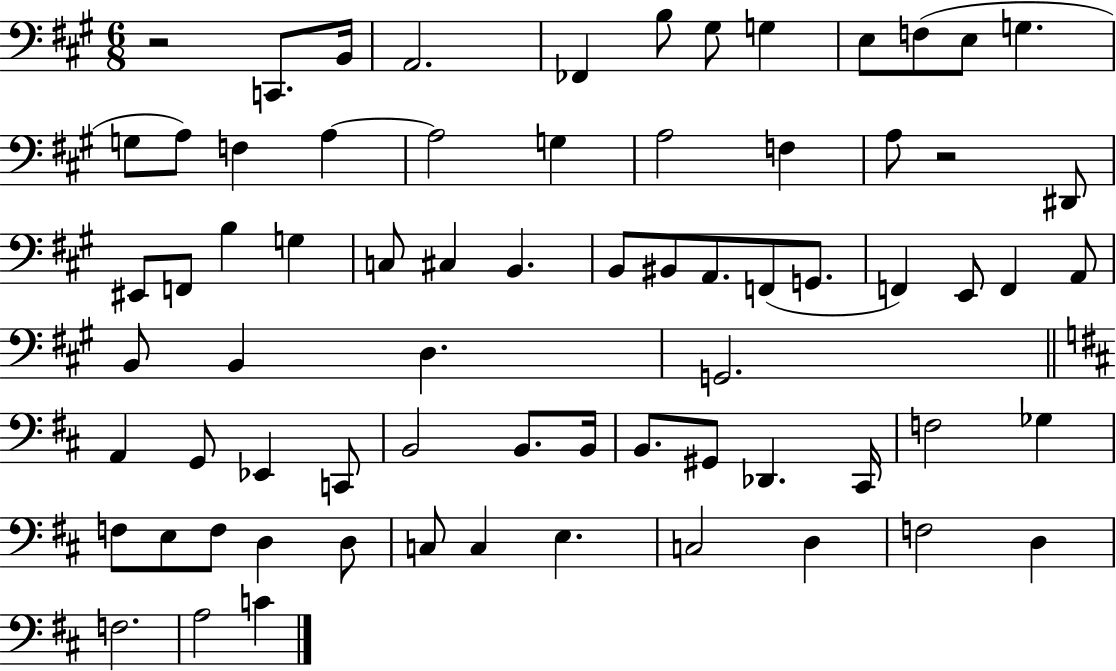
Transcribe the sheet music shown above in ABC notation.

X:1
T:
M:6/8
L:1/8
K:A clef=bass
z4 =C,,3/2 B,,/2 | A,,6 | _F,,2 B, G, =G,2 | E, (=F, E, =G,3 |
=G, A,) =F,2 A,2- | A,4 =G,2 | A,4 =F,2 | A, z4 ^D,, |
^E,, =F,, B,2 =G,2 | =C, ^C,2 B,,3 | B,, ^B,, A,,3/2 (=F,, =G,,3/2 | =F,,2) E,, =F,,2 A,, |
B,, B,,2 D,3 | =G,,6 ||
K:Bm clef=bass
A,,2 G,, _E,,2 =C,, | B,,4 B,,3/2 B,,/2 | B,,3/2 ^G,, _D,,3 C,,/2 | =F,4 _G,2 |
=F, E, =F, D,2 D, | =C, =C,2 E,3 | =C,4 D,2 | =F,4 D,2 |
=F,6 | A,4 =C2 |]